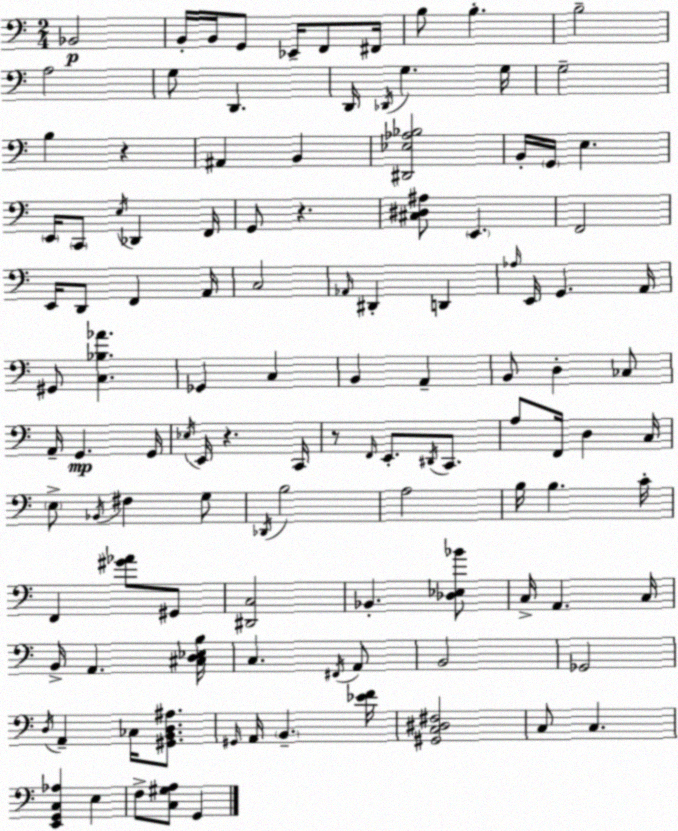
X:1
T:
M:2/4
L:1/8
K:C clef=bass
!p!_B,,4 | .B,,/2 B,,/2 G,, !tenuto!_E,,/2 F,, ^F,,/2 | B, .B,3 | !tenuto!B,4 |
A,4 | G, D,,3 | D,,/2 {/_D,,/2} G,3 G,/2 | !tenuto!G,4 |
B,2 z2 | ^A,,2 B,,2 | [^D,,_E,_A,_B,]4 | .B,,/2 G,,/2 E,3 |
E,,/2 C,, {/E,/2} _D,,2 F,,/2 | G,, z3 | [^C,^D,^A,] E,,3 | F,,4 |
E,,/2 D,, F,,2 A,,/2 | C,4 | {_A,,/2} .^D,,2 =D,,2 | {_A,/2} E,,/2 G,,3 =A,,/2 |
^G,, [C,_B,_A]3 | _G,,2 C,2 | B,,2 !tenuto!A,,2 | B,, .D,2 _C, |
!tenuto!A,,/2 !mp!G,,3 G,,/2 | {/_E,/2} =E,,/2 z3 C,,/2 | z {F,,/2} .E,,3/2 {/^D,,/2} C,,3/2 | A, F,,/2 D,2 C,/2 |
!accent!E, {/_B,,/2} ^F,2 G, | {/_D,,/2} B,4 | A,4 | B,/2 B,3 .C/2 |
F,,2 [^G_A] ^G,, | [^D,,C,]4 | ._B,,3 [_D,_E,_B] | !accent!C,/2 A,,3 C,/2 |
!accent!B,,/2 A,,3 [^C,D,_E,B,]/2 | C,3 {/^F,,/2} A,, | B,,4 | _G,,4 |
{/D,/2} !tenuto!A,,2 _C,/2 [^G,,B,,D,^A,]3/2 | {^G,,/2} A,,/2 !tenuto!B,,3 [_EF]/2 | [^G,,C,^D,^F,]4 | C, C,3 |
[E,,G,,C,_A,]2 E,2 | !accent!F, [C,^G,A,] =G,,2 |]